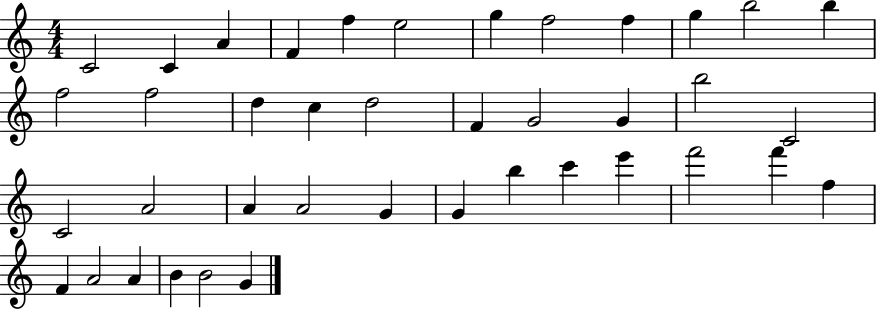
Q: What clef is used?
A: treble